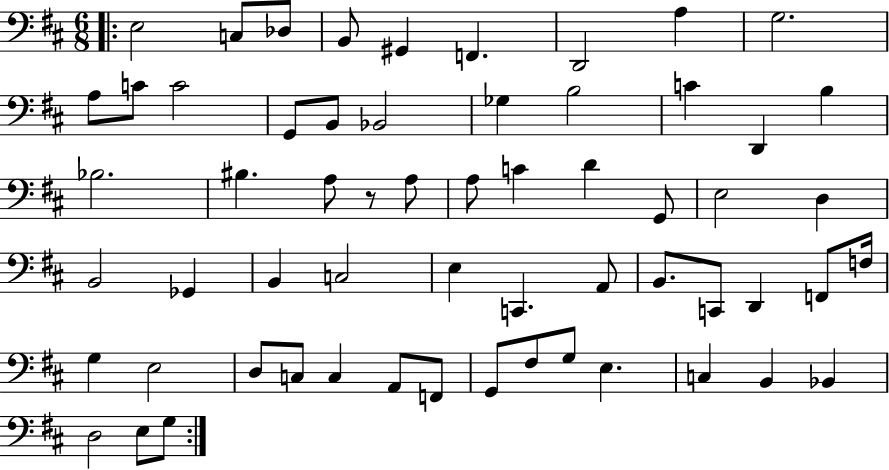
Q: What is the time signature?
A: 6/8